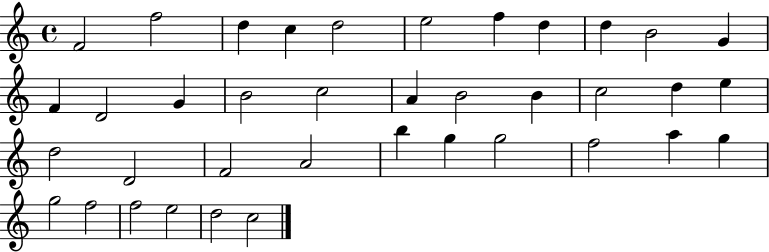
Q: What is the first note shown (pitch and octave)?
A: F4